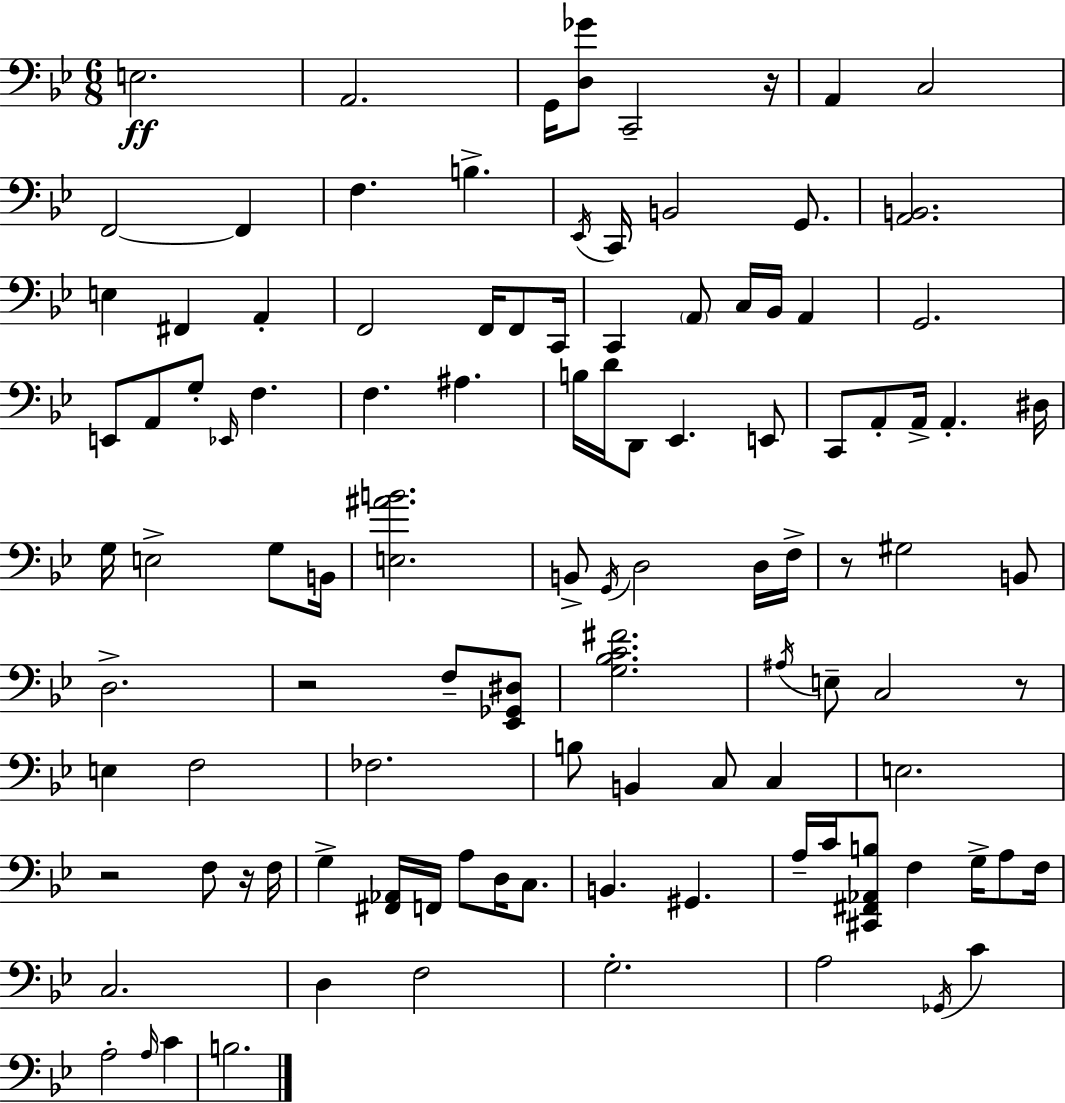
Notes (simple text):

E3/h. A2/h. G2/s [D3,Gb4]/e C2/h R/s A2/q C3/h F2/h F2/q F3/q. B3/q. {Eb2/s} C2/s B2/h G2/e. [A2,B2]/h. E3/q F#2/q A2/q F2/h F2/s F2/e C2/s C2/q A2/e C3/s Bb2/s A2/q G2/h. E2/e A2/e G3/e {Eb2/s} F3/q. F3/q. A#3/q. B3/s D4/s D2/e Eb2/q. E2/e C2/e A2/e A2/s A2/q. D#3/s G3/s E3/h G3/e B2/s [E3,A#4,B4]/h. B2/e {G2/s} D3/h D3/s F3/s R/e G#3/h B2/e D3/h. R/h F3/e [Eb2,Gb2,D#3]/e [G3,Bb3,C4,F#4]/h. {A#3/s} E3/e C3/h R/e E3/q F3/h Fb3/h. B3/e B2/q C3/e C3/q E3/h. R/h F3/e R/s F3/s G3/q [F#2,Ab2]/s F2/s A3/e D3/s C3/e. B2/q. G#2/q. A3/s C4/s [C#2,F#2,Ab2,B3]/e F3/q G3/s A3/e F3/s C3/h. D3/q F3/h G3/h. A3/h {Gb2/s} C4/q A3/h {A3/s} C4/q B3/h.